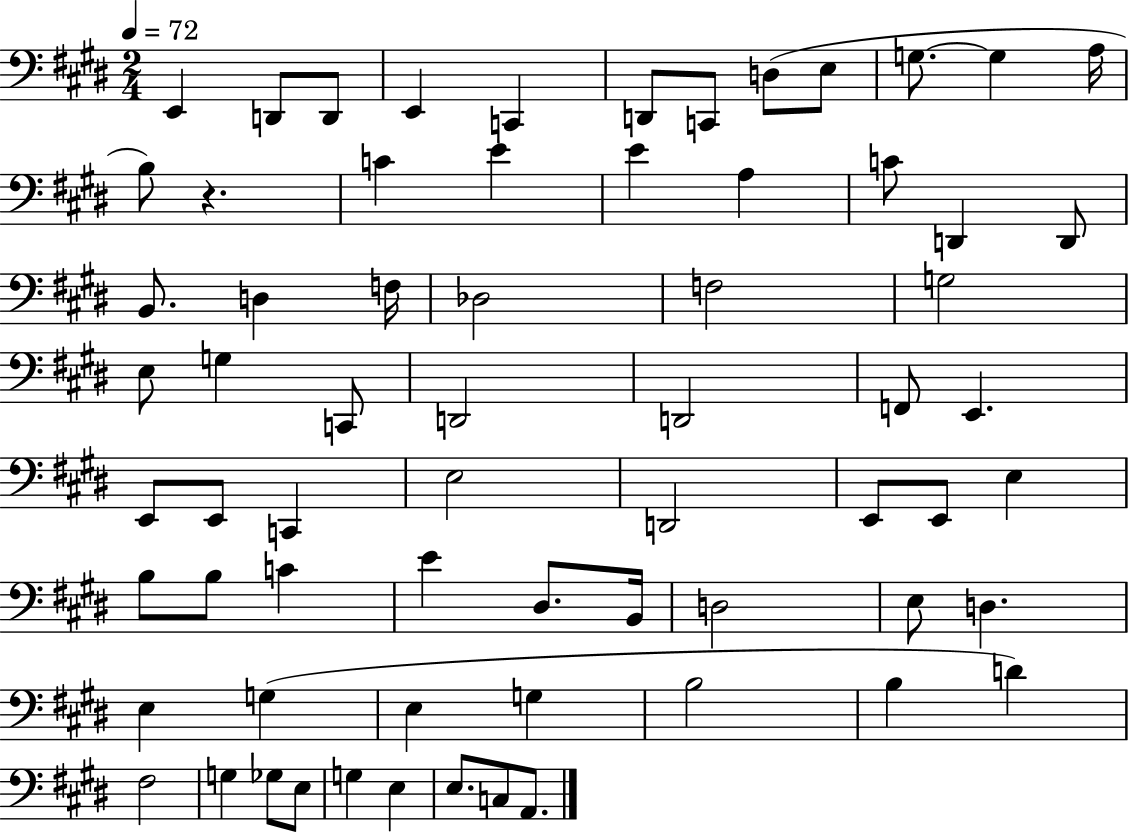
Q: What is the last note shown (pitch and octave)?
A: A2